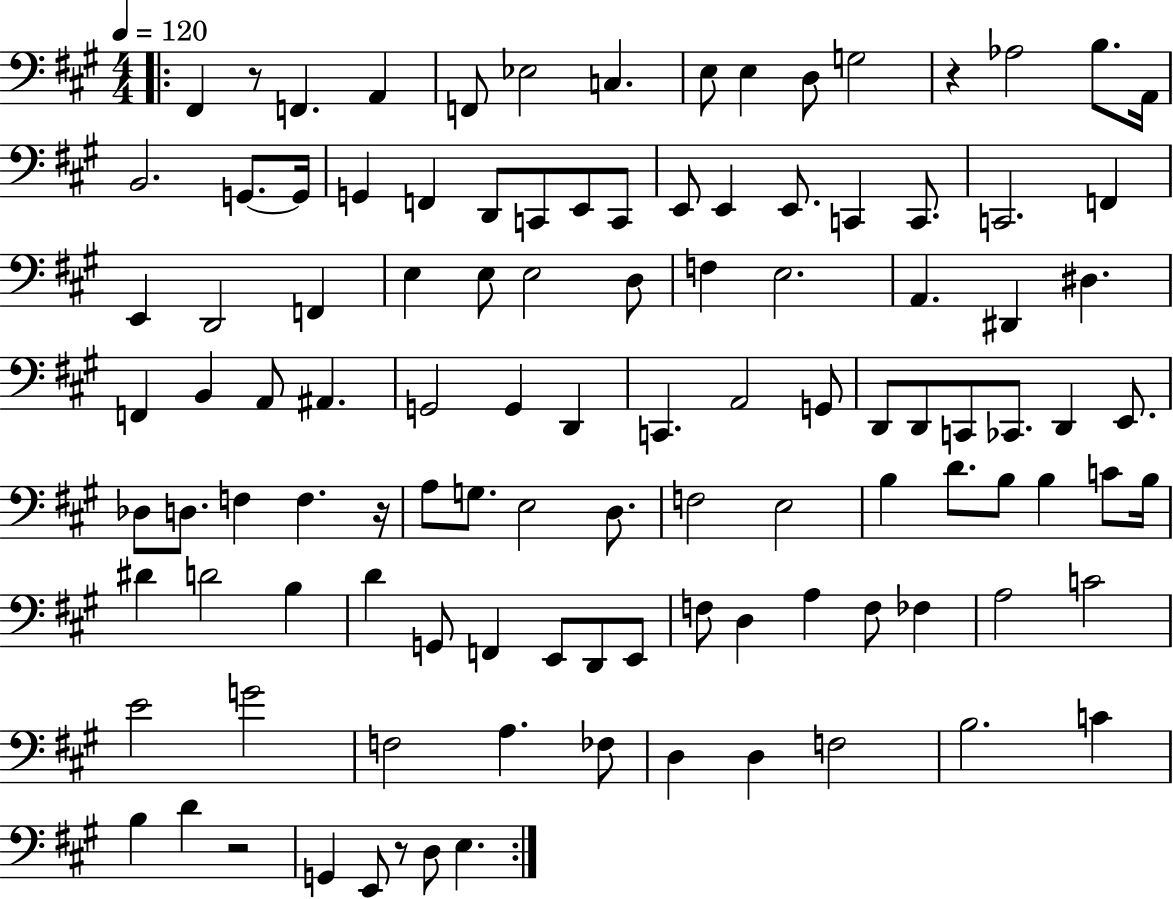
{
  \clef bass
  \numericTimeSignature
  \time 4/4
  \key a \major
  \tempo 4 = 120
  \repeat volta 2 { \bar ".|:" fis,4 r8 f,4. a,4 | f,8 ees2 c4. | e8 e4 d8 g2 | r4 aes2 b8. a,16 | \break b,2. g,8.~ g,16 | g,4 f,4 d,8 c,8 e,8 c,8 | e,8 e,4 e,8. c,4 c,8. | c,2. f,4 | \break e,4 d,2 f,4 | e4 e8 e2 d8 | f4 e2. | a,4. dis,4 dis4. | \break f,4 b,4 a,8 ais,4. | g,2 g,4 d,4 | c,4. a,2 g,8 | d,8 d,8 c,8 ces,8. d,4 e,8. | \break des8 d8. f4 f4. r16 | a8 g8. e2 d8. | f2 e2 | b4 d'8. b8 b4 c'8 b16 | \break dis'4 d'2 b4 | d'4 g,8 f,4 e,8 d,8 e,8 | f8 d4 a4 f8 fes4 | a2 c'2 | \break e'2 g'2 | f2 a4. fes8 | d4 d4 f2 | b2. c'4 | \break b4 d'4 r2 | g,4 e,8 r8 d8 e4. | }
}